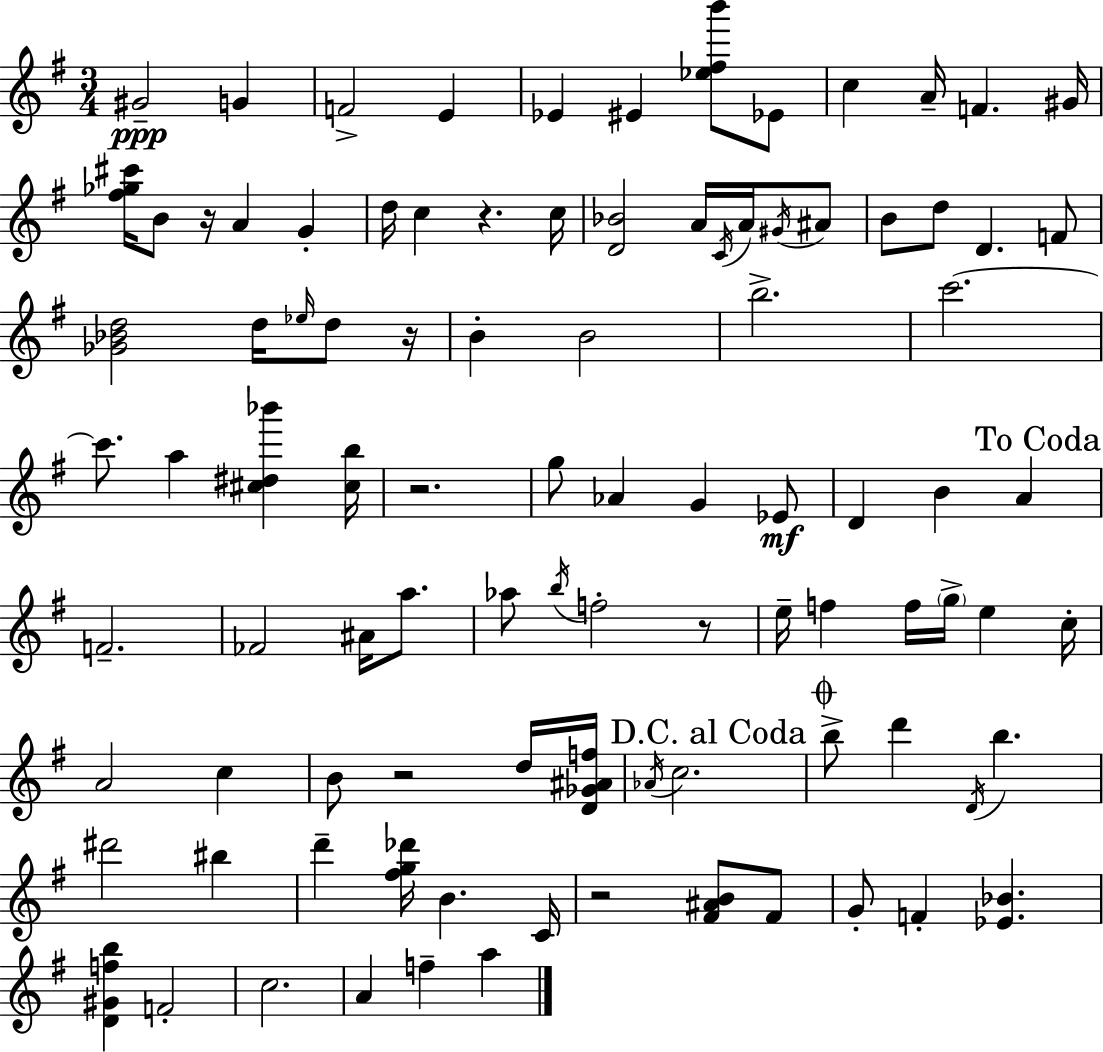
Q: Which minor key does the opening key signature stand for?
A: E minor